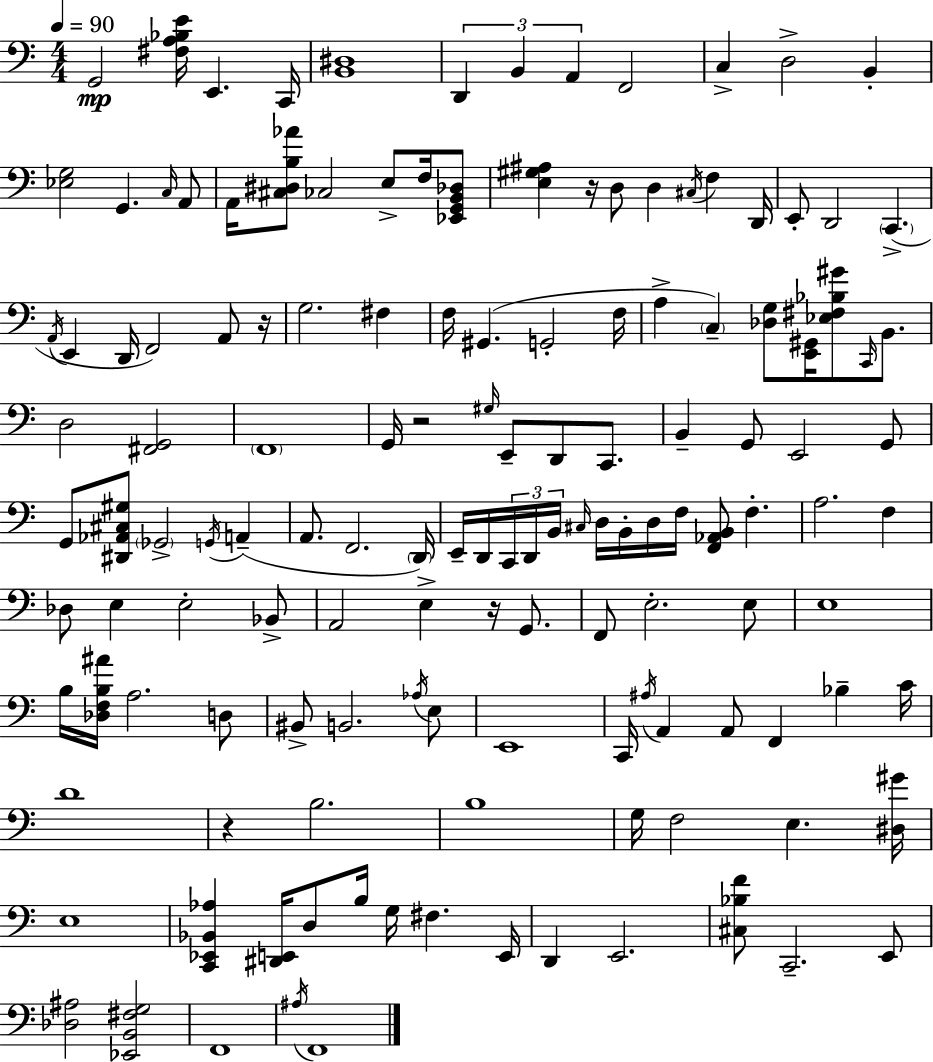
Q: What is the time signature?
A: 4/4